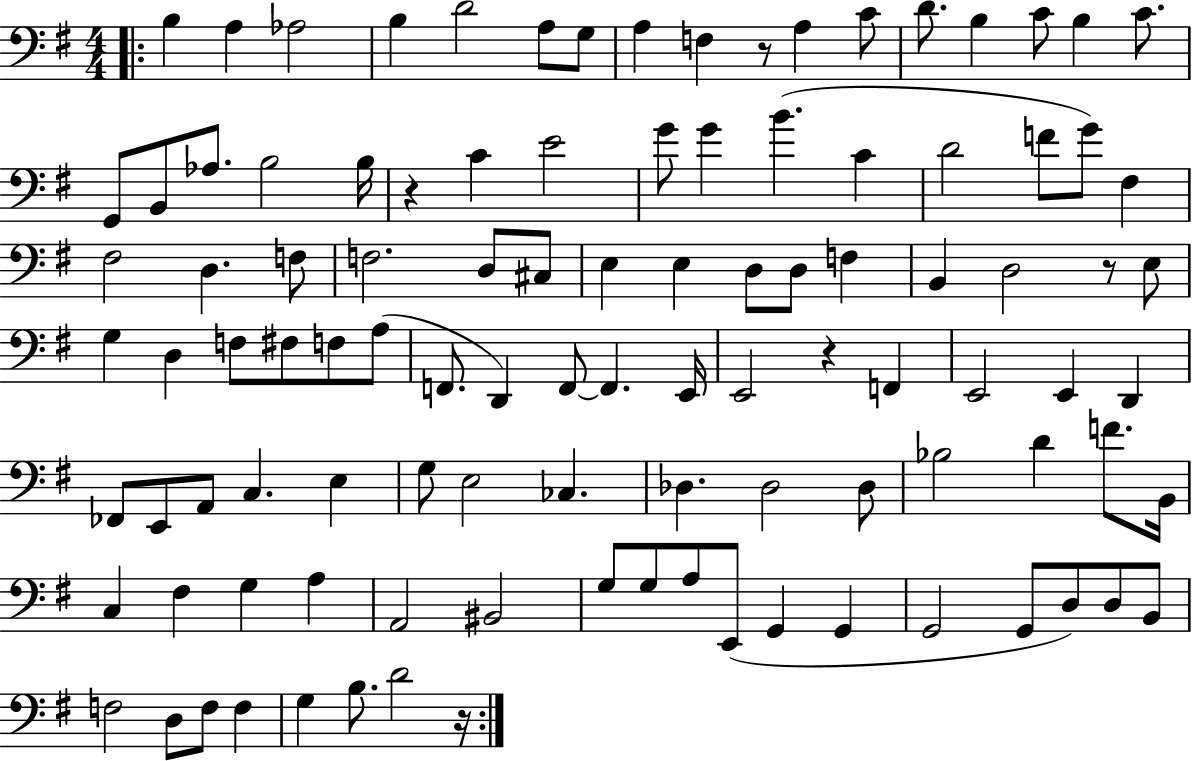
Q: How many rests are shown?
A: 5